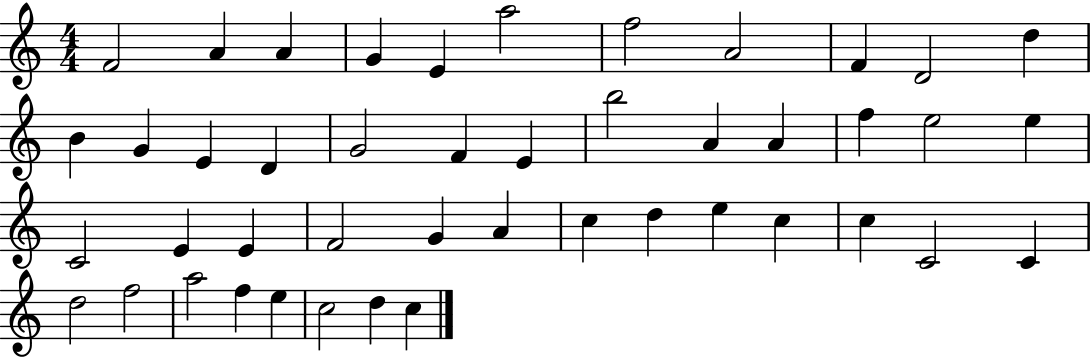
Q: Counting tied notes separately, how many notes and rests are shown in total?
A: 45